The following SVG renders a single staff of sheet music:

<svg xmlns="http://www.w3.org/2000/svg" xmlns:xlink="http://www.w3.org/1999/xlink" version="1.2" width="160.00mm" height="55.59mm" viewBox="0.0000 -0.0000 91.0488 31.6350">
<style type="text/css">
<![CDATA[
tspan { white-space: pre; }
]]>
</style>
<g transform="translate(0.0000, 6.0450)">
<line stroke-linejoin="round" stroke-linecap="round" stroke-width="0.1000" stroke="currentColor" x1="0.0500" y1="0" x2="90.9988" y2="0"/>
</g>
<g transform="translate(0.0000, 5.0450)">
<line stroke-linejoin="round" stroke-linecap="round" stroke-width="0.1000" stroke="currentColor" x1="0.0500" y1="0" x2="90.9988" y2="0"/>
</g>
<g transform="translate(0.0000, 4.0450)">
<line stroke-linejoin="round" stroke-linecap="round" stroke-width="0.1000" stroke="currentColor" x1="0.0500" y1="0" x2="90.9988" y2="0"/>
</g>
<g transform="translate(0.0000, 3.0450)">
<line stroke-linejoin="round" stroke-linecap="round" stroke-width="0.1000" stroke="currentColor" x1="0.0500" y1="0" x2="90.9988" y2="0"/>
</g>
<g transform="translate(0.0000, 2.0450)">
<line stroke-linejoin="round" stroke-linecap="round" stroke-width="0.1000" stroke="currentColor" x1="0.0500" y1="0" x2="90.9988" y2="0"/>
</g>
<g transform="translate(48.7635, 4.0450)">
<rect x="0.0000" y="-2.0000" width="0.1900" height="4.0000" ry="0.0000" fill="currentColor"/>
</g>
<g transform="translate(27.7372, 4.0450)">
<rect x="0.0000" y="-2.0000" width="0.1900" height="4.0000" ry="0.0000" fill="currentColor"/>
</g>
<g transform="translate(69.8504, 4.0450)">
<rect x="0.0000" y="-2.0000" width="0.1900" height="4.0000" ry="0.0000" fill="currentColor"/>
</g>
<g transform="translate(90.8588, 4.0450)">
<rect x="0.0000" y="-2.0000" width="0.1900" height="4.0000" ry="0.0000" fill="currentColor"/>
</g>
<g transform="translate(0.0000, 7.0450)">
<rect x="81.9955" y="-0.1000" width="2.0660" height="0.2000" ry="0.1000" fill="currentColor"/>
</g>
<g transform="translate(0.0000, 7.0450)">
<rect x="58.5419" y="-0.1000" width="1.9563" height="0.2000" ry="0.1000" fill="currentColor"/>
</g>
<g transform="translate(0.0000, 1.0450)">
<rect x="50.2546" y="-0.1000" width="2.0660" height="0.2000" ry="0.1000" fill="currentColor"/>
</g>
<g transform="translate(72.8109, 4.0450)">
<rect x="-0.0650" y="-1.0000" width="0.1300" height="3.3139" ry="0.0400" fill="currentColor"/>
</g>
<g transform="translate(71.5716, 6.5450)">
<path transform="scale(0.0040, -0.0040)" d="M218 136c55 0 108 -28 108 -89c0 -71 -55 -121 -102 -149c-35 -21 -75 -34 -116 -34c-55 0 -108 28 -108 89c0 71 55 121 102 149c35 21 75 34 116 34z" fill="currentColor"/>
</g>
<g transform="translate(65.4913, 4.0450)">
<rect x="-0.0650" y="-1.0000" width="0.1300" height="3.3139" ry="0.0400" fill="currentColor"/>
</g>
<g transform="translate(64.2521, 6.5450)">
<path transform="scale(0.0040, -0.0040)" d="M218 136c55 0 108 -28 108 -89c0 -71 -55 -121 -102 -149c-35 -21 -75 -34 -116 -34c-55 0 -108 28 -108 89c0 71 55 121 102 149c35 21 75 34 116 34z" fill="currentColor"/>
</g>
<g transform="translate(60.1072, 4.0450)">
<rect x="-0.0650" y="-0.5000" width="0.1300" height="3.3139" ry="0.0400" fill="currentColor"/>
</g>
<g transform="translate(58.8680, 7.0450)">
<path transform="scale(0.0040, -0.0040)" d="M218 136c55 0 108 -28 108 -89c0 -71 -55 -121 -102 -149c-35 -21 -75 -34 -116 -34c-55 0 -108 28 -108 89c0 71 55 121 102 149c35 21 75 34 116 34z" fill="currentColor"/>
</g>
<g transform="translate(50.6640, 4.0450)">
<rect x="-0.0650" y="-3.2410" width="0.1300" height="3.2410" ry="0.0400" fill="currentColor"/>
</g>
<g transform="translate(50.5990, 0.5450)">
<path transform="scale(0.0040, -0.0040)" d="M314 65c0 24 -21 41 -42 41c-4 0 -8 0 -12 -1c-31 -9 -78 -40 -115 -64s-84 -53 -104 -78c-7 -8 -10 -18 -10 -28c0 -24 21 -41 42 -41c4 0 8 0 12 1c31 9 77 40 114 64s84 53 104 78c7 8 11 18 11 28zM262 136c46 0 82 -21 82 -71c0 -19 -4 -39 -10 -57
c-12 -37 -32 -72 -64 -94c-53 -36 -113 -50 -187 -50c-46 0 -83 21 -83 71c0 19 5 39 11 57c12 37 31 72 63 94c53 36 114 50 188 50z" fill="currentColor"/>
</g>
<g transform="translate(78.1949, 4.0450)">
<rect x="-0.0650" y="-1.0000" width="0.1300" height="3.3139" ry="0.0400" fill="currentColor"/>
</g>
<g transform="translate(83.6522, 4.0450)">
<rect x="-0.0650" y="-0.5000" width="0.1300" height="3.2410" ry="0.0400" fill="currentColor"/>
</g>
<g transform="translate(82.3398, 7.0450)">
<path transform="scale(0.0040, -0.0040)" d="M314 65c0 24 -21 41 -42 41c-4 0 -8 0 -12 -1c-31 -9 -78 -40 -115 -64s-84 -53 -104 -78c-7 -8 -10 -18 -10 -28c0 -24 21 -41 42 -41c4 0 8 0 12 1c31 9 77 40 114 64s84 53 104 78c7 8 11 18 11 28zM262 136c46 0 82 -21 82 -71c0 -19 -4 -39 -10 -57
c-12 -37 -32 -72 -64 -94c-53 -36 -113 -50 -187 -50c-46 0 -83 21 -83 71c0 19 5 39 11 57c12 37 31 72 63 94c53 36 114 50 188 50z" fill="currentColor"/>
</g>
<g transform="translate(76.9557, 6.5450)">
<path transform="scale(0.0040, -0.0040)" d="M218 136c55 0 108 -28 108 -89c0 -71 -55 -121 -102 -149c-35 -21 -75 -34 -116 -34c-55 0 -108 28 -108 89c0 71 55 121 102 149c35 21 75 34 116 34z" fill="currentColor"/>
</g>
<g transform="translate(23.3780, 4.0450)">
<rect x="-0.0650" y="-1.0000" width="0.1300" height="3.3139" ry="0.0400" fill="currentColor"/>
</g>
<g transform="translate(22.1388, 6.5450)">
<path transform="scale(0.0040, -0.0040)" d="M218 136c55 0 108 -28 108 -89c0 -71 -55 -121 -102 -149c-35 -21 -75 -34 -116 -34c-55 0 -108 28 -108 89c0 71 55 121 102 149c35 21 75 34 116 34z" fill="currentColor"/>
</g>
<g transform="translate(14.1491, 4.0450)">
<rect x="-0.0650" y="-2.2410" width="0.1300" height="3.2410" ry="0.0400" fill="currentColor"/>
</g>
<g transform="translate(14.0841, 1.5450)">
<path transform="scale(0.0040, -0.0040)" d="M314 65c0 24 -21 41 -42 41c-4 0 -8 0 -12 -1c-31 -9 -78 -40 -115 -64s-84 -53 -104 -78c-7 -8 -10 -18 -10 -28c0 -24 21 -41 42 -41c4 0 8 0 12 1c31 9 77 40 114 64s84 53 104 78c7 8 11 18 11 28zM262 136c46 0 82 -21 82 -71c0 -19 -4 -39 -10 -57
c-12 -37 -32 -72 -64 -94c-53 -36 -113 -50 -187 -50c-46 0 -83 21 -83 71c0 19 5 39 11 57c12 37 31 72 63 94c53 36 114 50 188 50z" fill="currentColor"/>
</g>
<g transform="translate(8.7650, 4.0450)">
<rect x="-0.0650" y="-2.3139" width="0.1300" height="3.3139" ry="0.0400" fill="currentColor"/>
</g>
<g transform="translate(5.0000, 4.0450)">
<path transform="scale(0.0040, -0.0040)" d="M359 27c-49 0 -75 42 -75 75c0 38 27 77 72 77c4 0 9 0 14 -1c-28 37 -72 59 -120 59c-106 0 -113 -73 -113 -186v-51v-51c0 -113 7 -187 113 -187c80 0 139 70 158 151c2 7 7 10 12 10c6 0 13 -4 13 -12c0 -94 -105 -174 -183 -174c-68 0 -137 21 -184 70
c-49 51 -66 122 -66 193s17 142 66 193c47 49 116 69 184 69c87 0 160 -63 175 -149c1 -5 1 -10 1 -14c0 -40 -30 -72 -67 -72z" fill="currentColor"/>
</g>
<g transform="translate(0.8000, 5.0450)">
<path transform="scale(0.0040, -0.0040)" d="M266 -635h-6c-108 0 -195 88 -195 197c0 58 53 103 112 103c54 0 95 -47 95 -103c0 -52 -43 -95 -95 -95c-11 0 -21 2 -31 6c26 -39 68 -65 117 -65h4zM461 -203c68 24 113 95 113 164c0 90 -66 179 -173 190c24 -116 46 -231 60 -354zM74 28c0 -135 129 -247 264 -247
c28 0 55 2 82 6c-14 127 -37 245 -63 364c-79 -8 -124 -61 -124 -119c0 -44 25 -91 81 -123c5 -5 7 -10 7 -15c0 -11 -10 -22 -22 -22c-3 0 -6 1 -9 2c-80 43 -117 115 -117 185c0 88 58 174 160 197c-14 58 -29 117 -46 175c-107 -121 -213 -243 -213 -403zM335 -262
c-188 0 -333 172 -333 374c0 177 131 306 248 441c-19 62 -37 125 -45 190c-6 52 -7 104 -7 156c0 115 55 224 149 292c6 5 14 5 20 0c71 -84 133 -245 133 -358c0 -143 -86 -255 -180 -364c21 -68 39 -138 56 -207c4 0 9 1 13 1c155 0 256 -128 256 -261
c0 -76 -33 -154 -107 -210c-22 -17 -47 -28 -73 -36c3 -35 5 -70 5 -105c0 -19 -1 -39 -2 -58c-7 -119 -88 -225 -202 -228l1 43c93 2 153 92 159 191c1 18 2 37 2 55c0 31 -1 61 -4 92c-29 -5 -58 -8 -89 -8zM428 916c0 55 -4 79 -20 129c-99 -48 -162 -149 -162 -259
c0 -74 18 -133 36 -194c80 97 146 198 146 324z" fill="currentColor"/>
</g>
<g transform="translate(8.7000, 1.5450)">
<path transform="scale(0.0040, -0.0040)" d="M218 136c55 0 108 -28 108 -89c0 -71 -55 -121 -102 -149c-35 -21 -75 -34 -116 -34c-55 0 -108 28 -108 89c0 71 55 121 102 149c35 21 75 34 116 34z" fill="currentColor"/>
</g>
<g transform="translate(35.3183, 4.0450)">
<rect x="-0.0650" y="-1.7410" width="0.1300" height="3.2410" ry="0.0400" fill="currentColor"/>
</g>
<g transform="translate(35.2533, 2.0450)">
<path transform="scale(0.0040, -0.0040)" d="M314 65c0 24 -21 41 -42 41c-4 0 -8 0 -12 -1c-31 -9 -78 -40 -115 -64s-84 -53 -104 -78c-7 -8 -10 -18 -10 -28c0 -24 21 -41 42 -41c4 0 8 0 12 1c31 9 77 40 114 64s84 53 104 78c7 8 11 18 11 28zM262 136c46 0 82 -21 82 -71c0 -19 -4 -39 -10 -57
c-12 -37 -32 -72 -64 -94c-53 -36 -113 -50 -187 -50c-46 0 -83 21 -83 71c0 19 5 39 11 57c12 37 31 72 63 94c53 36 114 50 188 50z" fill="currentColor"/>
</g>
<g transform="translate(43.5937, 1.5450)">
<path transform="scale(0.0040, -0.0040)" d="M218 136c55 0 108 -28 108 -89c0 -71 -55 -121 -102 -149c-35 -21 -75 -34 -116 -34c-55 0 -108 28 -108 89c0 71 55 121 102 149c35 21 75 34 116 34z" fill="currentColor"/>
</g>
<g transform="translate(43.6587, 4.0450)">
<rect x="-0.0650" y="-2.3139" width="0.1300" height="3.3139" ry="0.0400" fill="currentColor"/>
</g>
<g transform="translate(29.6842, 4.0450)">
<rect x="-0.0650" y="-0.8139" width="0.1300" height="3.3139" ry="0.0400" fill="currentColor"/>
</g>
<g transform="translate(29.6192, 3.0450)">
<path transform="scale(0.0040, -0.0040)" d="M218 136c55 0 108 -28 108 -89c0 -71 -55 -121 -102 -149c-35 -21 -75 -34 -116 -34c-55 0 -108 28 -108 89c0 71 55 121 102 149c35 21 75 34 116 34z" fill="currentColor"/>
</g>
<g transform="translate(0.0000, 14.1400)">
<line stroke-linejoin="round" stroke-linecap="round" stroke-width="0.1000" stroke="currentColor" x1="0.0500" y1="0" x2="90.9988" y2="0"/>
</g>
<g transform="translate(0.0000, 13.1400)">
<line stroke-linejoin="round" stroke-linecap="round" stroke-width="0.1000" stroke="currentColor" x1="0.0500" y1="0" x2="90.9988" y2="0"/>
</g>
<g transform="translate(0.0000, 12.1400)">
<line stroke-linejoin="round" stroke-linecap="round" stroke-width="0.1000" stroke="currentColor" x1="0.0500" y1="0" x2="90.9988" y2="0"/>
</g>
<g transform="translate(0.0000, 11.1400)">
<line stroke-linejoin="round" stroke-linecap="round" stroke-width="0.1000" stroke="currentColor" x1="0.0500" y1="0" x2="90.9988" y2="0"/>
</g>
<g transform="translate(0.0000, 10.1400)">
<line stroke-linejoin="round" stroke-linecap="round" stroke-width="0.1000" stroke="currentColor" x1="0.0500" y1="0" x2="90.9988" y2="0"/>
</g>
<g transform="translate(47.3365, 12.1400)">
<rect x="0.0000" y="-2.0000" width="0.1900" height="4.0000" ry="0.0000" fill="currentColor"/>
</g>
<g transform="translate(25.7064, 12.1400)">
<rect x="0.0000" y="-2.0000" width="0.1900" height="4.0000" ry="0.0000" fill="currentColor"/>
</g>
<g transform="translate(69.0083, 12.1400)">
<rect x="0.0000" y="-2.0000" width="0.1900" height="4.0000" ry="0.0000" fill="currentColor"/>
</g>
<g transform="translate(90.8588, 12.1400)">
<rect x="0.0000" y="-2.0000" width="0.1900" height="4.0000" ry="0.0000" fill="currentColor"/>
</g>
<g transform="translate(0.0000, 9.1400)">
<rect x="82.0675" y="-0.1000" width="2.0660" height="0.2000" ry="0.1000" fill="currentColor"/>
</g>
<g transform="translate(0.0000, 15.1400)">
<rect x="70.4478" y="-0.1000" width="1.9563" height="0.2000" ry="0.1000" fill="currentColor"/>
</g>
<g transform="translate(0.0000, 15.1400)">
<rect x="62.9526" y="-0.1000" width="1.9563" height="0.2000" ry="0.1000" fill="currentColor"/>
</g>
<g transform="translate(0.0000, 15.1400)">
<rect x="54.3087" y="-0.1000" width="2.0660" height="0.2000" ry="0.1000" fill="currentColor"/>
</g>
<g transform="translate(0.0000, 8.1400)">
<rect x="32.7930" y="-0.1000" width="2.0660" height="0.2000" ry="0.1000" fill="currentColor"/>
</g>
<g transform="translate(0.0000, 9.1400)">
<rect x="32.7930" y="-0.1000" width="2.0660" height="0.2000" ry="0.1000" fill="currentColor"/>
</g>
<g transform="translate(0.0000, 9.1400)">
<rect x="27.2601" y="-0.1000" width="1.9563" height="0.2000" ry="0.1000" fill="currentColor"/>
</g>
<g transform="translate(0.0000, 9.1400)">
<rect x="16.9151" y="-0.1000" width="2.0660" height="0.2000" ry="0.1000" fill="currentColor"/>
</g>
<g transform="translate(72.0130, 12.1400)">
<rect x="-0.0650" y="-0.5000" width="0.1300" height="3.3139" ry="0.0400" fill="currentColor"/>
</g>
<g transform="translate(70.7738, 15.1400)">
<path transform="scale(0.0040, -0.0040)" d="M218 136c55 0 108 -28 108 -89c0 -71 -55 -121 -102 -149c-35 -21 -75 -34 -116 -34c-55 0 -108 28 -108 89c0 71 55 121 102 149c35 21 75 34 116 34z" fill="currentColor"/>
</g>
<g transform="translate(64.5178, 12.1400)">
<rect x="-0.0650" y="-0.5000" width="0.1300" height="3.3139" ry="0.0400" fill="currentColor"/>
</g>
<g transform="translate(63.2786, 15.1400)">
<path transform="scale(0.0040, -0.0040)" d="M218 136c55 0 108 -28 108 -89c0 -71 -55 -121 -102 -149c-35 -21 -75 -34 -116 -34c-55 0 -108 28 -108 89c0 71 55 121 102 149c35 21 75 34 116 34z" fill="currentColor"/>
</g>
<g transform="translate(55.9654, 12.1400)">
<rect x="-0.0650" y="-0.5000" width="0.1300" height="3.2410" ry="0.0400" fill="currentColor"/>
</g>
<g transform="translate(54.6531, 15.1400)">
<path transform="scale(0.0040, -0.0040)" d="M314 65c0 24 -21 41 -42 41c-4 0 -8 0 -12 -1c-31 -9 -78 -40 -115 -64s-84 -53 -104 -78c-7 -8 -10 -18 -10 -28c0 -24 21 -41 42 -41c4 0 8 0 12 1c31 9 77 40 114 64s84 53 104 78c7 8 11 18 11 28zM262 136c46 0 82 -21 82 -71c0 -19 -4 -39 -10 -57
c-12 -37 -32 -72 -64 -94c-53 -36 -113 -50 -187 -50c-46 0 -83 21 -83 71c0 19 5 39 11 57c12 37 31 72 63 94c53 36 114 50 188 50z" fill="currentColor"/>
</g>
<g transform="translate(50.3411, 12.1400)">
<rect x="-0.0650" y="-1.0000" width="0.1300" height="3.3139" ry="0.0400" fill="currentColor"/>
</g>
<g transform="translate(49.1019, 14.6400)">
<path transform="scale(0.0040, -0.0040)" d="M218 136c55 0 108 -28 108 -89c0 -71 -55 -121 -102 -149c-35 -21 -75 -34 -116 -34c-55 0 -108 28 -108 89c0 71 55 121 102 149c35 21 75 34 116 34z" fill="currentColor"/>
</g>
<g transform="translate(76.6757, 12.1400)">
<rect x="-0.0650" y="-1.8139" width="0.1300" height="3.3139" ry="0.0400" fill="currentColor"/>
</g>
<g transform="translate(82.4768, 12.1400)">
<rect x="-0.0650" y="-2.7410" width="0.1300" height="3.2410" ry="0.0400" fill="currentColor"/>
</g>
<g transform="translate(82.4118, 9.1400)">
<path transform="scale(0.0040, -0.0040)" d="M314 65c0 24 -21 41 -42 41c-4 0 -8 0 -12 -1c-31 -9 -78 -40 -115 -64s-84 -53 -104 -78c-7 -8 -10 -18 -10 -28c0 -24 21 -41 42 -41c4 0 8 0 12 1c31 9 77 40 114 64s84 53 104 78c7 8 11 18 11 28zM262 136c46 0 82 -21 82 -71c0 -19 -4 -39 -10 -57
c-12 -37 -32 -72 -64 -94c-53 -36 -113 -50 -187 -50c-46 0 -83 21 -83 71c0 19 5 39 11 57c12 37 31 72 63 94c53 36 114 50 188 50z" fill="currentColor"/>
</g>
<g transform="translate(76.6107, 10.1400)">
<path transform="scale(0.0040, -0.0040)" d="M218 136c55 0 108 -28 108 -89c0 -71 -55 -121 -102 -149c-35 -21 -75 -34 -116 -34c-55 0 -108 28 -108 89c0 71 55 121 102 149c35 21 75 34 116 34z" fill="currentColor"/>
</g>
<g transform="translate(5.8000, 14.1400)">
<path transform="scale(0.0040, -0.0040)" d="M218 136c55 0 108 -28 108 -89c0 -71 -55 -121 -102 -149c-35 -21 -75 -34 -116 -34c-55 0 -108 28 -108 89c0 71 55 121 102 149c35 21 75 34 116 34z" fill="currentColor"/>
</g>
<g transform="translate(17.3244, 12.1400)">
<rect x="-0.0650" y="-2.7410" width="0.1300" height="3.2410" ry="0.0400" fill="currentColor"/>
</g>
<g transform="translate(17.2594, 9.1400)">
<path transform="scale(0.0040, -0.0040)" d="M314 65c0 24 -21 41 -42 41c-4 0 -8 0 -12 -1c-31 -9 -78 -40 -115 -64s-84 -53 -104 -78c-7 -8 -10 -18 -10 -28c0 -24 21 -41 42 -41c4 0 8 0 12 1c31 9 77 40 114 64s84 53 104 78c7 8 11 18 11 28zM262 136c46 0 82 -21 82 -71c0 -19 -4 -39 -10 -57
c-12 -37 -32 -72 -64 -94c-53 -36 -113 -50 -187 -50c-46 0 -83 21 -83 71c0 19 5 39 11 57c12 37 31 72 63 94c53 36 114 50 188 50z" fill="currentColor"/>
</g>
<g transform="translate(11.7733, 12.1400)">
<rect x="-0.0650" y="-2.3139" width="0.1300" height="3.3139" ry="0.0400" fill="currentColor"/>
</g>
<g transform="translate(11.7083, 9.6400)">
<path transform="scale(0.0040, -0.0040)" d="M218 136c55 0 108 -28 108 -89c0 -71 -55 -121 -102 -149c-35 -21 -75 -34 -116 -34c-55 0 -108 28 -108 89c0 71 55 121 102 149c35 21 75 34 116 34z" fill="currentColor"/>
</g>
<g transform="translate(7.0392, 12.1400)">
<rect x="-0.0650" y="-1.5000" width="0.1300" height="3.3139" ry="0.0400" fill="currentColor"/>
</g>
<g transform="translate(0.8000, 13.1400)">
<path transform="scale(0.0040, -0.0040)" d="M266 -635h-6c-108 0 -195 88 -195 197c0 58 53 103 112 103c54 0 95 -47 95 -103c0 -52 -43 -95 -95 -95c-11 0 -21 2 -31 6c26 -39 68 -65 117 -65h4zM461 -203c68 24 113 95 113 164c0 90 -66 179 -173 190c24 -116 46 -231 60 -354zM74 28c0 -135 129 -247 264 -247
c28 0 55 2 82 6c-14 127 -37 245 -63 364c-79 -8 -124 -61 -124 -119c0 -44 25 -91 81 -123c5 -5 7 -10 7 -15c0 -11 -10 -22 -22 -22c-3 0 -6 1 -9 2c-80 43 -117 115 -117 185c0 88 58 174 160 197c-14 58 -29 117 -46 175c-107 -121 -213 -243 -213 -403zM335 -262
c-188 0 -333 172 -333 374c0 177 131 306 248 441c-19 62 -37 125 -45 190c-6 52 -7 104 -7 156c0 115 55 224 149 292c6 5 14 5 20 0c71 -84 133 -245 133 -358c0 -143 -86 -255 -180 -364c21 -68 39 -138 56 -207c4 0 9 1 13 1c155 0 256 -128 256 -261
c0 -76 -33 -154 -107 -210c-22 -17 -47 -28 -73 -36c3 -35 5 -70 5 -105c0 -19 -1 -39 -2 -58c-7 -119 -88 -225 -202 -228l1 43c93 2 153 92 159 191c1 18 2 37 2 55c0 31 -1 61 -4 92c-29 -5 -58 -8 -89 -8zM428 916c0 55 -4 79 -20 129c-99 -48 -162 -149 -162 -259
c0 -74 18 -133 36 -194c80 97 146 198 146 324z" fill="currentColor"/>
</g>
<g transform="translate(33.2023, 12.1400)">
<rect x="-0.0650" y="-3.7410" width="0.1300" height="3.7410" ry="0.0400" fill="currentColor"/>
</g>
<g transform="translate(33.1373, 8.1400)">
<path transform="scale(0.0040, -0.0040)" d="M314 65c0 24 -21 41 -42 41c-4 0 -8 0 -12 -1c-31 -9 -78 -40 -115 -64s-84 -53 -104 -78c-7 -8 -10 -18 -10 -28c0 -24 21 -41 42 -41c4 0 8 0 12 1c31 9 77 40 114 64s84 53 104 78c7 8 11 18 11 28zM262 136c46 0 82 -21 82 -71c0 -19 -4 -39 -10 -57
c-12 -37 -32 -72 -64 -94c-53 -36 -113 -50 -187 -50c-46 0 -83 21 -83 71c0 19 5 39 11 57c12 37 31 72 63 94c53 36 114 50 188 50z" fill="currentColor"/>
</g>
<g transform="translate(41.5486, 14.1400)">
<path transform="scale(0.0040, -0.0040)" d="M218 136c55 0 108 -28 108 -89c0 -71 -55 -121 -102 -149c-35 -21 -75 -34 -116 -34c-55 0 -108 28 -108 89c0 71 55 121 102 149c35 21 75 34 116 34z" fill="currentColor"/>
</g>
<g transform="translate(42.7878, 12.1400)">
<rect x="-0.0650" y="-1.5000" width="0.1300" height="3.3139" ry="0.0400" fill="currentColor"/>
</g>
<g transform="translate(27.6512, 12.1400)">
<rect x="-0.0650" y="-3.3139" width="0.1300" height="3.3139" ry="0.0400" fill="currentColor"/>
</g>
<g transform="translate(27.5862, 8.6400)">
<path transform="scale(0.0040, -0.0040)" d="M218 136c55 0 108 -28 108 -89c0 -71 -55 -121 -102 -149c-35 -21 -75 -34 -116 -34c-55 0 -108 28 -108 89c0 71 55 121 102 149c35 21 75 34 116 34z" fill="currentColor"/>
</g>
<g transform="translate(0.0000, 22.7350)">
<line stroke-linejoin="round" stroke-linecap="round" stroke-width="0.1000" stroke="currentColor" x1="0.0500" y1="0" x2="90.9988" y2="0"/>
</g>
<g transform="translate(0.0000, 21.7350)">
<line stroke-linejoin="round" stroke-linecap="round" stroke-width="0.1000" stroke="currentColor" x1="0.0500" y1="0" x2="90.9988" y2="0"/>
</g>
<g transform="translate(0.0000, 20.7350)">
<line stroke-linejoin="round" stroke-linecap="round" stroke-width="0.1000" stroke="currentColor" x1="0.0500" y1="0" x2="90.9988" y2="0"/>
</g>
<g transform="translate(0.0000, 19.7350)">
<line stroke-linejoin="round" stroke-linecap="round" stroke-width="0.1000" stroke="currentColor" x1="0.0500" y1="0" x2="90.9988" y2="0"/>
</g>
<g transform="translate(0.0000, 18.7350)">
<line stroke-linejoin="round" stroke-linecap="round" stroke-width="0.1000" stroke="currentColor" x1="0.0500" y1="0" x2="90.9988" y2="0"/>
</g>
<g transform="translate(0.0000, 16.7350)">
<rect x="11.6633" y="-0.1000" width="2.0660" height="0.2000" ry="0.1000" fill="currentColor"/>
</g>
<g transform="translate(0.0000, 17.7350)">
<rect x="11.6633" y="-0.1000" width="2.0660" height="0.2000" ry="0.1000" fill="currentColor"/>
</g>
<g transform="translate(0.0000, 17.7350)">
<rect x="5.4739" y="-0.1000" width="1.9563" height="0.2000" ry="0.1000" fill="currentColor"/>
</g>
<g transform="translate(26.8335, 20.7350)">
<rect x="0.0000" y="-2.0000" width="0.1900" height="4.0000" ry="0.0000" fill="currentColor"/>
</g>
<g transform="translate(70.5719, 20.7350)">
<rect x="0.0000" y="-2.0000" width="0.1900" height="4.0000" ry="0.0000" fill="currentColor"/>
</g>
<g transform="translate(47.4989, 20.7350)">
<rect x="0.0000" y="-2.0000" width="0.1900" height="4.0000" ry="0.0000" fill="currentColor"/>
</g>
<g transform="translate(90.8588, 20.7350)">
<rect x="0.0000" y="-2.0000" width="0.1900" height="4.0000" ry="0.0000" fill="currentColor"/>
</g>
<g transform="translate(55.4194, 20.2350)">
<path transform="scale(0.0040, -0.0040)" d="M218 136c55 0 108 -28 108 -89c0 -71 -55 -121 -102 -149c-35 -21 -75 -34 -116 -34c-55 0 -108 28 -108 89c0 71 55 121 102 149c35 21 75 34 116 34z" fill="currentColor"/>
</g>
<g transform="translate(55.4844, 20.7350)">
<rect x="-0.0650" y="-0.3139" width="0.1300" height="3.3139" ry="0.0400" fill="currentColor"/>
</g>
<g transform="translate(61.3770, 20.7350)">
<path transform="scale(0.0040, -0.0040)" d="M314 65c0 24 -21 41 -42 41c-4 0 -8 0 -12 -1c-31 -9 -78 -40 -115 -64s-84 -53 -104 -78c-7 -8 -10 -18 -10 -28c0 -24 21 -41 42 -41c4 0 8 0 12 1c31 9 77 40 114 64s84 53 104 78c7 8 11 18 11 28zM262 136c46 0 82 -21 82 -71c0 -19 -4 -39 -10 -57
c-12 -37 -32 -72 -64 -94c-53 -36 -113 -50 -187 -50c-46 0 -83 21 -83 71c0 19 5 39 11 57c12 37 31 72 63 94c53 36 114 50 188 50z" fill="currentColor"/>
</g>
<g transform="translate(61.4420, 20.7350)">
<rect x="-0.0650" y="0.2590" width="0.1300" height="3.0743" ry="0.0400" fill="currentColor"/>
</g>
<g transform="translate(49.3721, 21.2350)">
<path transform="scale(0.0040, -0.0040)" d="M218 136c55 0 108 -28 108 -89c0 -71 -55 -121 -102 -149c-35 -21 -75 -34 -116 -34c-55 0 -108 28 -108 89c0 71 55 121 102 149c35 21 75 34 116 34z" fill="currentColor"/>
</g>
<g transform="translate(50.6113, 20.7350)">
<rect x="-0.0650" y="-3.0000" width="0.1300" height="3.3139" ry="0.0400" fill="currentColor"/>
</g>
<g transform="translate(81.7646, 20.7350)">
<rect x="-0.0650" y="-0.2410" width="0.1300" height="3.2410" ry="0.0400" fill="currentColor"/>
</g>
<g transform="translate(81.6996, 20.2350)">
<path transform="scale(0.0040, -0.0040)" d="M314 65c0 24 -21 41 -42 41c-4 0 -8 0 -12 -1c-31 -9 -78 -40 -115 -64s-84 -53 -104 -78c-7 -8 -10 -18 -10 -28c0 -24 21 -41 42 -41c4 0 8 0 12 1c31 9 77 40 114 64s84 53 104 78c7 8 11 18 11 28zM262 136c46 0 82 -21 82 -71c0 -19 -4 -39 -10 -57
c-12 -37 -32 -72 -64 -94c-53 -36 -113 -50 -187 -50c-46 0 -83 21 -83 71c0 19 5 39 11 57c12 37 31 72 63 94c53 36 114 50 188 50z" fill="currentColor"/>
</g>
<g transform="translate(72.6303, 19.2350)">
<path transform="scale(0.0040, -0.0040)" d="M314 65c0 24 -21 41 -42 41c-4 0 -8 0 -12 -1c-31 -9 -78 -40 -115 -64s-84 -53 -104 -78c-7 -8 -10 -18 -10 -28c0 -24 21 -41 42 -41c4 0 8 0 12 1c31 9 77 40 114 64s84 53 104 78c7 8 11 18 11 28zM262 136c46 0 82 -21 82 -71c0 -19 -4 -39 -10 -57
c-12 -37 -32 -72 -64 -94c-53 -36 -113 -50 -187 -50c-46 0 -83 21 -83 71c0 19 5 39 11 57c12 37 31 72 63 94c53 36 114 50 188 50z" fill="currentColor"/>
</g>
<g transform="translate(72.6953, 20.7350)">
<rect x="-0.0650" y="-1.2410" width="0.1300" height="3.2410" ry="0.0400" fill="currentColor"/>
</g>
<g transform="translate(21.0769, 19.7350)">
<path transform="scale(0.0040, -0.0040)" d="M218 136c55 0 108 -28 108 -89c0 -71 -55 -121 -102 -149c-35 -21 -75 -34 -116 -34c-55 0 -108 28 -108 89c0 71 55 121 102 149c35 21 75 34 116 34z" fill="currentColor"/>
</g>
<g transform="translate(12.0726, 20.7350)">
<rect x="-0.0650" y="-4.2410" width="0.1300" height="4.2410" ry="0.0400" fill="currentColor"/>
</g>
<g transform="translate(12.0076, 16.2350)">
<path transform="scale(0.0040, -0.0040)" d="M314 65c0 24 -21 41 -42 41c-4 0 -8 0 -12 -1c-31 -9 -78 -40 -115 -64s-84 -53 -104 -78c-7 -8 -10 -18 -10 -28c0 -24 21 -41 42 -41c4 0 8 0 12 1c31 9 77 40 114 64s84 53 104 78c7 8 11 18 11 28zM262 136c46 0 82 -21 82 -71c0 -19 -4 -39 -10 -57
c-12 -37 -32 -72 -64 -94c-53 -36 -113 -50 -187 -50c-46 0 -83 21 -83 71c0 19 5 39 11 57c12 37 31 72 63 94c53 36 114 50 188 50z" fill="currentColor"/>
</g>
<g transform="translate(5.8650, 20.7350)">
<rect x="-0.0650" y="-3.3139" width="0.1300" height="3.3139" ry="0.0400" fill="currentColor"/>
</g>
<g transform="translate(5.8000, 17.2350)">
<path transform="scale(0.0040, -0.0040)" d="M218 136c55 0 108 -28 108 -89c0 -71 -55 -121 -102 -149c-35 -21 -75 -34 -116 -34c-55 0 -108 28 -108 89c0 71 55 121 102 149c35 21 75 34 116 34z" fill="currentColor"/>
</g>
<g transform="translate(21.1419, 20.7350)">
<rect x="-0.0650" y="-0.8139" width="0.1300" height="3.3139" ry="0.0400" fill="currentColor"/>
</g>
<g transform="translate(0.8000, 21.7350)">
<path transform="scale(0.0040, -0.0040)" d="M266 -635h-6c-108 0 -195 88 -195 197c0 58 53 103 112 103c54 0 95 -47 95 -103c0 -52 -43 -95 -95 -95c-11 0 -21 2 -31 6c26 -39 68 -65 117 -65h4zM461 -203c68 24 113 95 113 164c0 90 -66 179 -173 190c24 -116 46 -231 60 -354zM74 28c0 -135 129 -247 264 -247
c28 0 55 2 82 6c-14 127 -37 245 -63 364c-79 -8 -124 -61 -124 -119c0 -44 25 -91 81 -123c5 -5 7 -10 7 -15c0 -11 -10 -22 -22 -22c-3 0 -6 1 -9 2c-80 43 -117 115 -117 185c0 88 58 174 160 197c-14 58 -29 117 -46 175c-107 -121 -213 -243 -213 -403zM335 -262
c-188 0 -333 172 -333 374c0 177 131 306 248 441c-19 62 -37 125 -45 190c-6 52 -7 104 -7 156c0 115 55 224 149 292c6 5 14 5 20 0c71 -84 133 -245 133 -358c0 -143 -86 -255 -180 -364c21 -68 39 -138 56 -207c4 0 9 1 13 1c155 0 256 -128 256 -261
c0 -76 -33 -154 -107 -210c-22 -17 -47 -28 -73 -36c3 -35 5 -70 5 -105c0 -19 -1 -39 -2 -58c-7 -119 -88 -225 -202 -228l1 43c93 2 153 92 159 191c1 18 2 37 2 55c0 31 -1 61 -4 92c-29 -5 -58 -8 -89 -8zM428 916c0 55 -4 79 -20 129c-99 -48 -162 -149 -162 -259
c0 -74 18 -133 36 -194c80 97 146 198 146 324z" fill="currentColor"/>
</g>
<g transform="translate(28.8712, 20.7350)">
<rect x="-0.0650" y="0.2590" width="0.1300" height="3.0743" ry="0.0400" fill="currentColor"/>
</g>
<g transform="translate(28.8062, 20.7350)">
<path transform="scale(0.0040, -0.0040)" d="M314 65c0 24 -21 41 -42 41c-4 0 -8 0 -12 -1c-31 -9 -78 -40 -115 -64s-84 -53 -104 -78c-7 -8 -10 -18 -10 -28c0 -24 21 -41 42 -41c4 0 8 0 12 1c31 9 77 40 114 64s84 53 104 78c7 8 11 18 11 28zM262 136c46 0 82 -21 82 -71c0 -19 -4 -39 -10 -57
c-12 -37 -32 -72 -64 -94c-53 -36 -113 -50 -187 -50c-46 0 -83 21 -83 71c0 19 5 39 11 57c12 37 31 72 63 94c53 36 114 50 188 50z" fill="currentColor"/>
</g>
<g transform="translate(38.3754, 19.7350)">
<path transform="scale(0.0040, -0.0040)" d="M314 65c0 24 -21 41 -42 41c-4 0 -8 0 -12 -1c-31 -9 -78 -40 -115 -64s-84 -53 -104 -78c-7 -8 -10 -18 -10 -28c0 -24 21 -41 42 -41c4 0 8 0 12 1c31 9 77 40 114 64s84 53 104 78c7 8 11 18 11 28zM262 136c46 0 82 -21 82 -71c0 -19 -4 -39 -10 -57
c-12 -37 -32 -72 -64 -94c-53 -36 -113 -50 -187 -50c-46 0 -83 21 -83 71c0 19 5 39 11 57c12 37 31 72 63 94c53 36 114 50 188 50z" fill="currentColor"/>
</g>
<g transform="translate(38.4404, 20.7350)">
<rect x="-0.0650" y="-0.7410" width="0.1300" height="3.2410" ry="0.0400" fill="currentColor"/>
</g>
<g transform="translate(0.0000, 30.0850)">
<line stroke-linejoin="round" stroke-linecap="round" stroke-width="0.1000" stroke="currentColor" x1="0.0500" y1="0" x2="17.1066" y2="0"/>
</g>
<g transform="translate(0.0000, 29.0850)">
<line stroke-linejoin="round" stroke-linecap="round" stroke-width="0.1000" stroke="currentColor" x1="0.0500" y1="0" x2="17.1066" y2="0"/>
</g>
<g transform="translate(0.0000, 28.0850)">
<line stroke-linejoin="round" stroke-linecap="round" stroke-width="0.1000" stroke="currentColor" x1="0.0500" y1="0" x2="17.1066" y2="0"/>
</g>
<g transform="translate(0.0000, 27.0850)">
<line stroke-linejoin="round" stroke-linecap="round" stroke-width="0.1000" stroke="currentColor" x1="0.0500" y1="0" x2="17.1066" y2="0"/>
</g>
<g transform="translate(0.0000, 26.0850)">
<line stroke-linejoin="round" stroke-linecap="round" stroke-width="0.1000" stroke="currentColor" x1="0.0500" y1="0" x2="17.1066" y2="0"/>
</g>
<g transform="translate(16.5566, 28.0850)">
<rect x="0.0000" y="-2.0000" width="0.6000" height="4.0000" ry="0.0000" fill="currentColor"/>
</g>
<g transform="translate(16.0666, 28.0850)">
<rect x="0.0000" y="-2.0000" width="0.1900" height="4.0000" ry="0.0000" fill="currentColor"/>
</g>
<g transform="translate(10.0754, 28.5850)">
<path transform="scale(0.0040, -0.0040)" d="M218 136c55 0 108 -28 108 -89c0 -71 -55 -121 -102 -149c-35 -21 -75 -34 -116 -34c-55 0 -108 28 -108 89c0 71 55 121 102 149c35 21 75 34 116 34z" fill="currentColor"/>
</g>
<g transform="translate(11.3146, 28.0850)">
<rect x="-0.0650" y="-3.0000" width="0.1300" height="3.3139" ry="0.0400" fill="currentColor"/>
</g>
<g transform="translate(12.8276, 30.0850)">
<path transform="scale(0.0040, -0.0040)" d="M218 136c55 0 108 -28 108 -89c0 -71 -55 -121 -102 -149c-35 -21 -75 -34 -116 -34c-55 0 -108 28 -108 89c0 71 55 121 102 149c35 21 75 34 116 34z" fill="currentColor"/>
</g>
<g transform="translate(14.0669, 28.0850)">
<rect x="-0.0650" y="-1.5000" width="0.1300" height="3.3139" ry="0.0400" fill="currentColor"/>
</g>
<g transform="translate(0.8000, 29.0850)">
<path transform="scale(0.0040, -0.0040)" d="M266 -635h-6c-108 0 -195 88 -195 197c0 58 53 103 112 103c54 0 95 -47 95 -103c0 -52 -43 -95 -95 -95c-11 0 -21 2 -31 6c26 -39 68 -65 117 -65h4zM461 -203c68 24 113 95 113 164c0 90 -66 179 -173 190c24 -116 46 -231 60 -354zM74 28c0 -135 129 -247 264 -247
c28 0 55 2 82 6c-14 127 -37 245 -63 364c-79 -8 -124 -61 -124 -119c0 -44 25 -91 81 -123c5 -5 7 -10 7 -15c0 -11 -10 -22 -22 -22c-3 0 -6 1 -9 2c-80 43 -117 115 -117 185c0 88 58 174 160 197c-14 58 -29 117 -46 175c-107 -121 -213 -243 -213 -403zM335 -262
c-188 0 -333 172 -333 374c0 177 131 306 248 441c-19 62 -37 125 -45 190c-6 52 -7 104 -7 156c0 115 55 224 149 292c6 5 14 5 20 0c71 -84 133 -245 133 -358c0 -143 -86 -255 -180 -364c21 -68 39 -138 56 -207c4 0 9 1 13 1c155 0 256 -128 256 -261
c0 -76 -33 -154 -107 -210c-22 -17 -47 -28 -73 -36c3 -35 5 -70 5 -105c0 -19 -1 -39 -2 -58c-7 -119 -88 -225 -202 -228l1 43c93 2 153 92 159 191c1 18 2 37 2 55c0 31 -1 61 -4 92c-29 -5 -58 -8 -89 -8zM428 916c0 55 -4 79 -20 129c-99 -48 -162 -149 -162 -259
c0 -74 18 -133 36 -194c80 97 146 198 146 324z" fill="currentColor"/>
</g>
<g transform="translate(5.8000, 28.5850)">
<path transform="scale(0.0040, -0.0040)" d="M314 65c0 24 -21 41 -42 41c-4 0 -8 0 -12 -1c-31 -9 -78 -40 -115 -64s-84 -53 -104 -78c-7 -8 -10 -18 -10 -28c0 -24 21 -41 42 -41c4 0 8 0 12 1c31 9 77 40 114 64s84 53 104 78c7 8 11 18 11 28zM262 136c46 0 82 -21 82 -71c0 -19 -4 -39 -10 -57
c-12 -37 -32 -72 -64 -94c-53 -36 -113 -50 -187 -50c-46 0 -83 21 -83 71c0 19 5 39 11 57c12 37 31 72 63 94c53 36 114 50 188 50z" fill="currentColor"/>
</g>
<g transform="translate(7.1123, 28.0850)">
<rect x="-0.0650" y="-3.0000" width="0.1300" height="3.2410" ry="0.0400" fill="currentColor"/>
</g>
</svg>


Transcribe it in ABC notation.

X:1
T:
M:C
L:1/8
K:C
g2 g4 D2 | d2 f4 g2 | b4 C2 D2 | D2 D2 C4 |
E2 g2 a4 | b2 c'4 E2 | D2 C4 C2 | C2 f2 a4 |
b2 d'4 d2 | B4 d4 | A2 c2 B4 | e4 c4 |
A4 A2 E2 |]